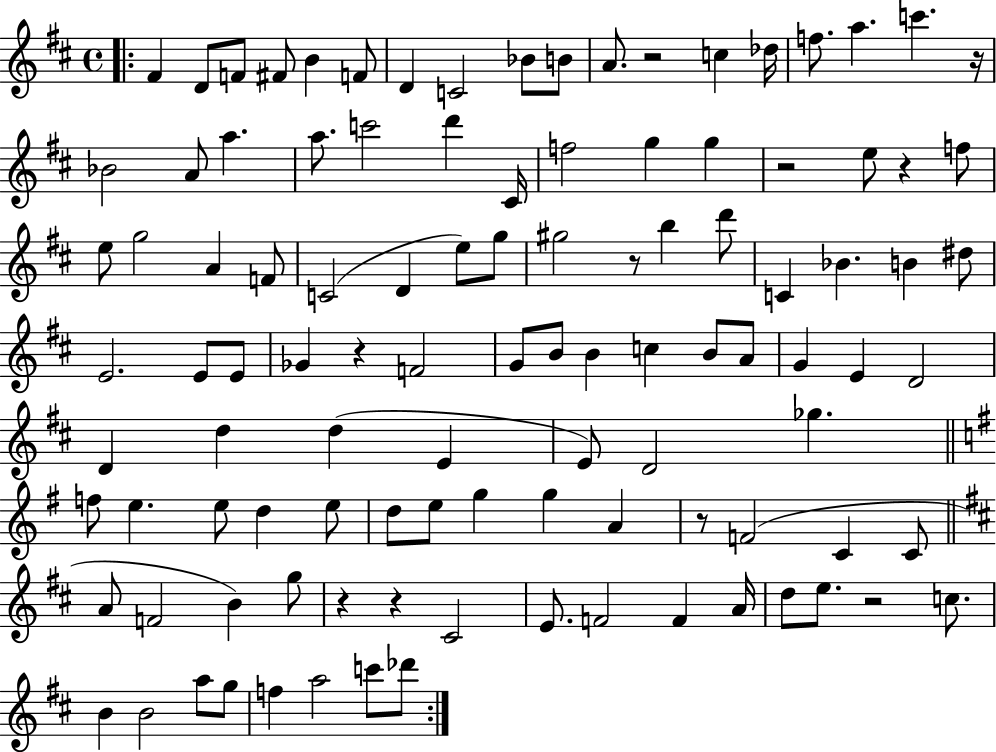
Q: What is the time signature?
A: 4/4